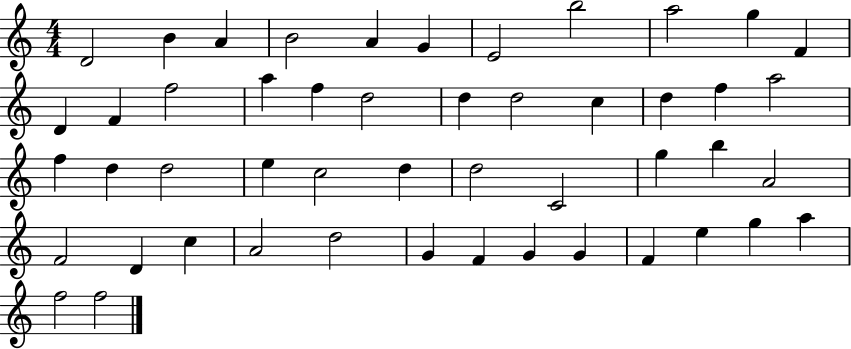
X:1
T:
M:4/4
L:1/8
K:C
D4 B2 A2 | B4 A2 G2 | E4 b4 | a4 g2 F2 |
D2 F2 f4 | a2 f2 d4 | d2 d4 c2 | d2 f2 a4 |
f2 d2 d4 | e2 c4 d2 | d4 C4 | g2 b2 A4 |
F4 D2 c2 | A4 d4 | G2 F2 G2 G2 | F2 e2 g2 a2 |
f4 f4 |]